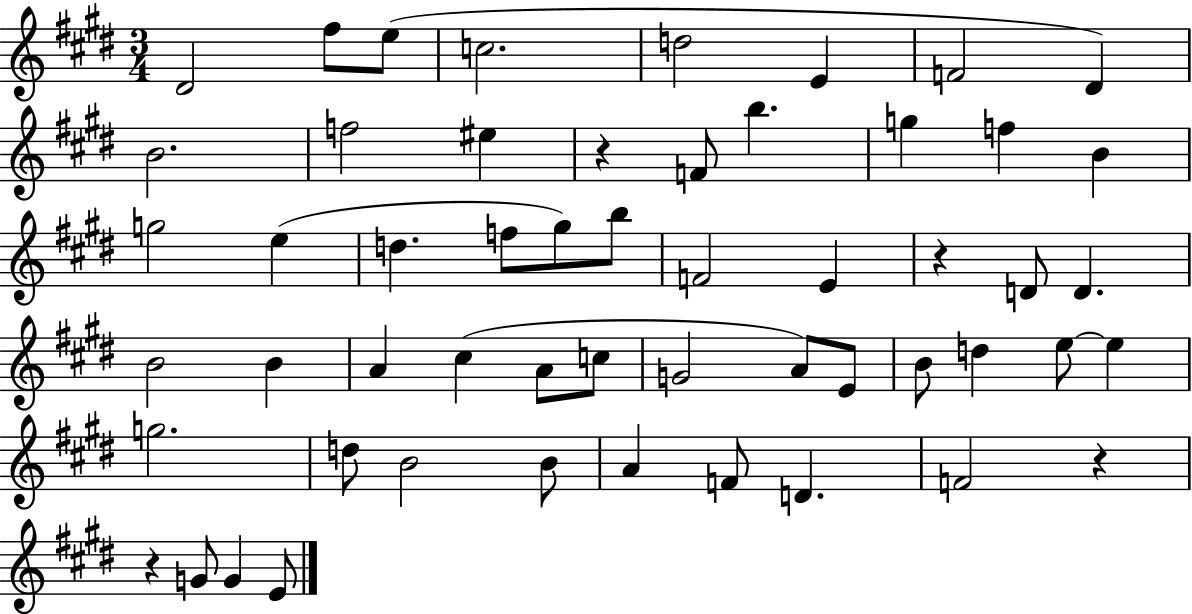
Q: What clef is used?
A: treble